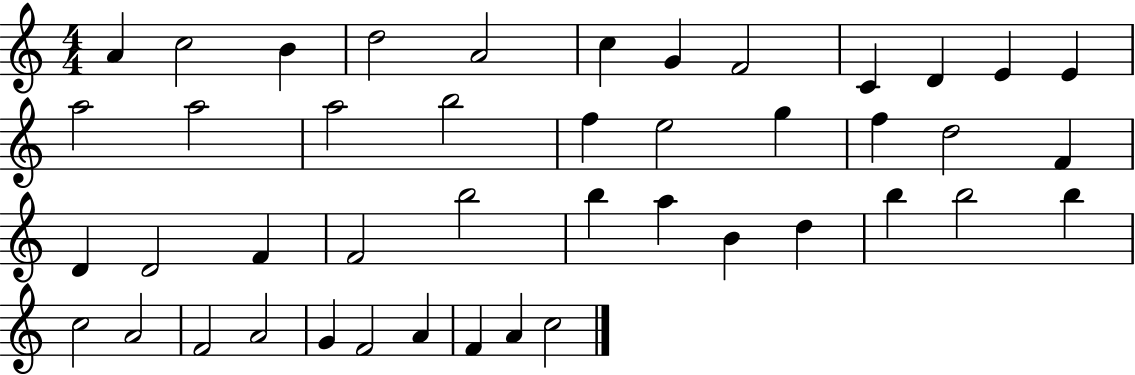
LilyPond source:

{
  \clef treble
  \numericTimeSignature
  \time 4/4
  \key c \major
  a'4 c''2 b'4 | d''2 a'2 | c''4 g'4 f'2 | c'4 d'4 e'4 e'4 | \break a''2 a''2 | a''2 b''2 | f''4 e''2 g''4 | f''4 d''2 f'4 | \break d'4 d'2 f'4 | f'2 b''2 | b''4 a''4 b'4 d''4 | b''4 b''2 b''4 | \break c''2 a'2 | f'2 a'2 | g'4 f'2 a'4 | f'4 a'4 c''2 | \break \bar "|."
}